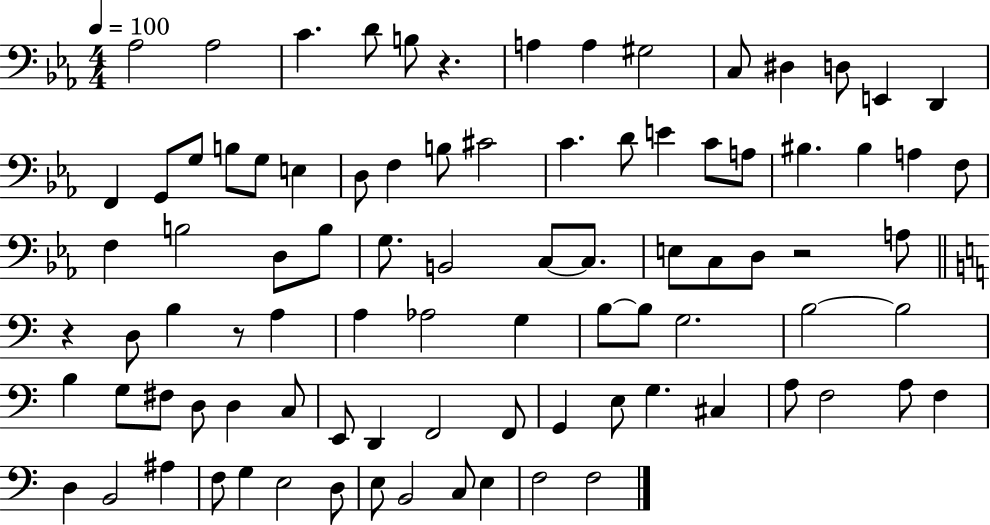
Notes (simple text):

Ab3/h Ab3/h C4/q. D4/e B3/e R/q. A3/q A3/q G#3/h C3/e D#3/q D3/e E2/q D2/q F2/q G2/e G3/e B3/e G3/e E3/q D3/e F3/q B3/e C#4/h C4/q. D4/e E4/q C4/e A3/e B#3/q. B#3/q A3/q F3/e F3/q B3/h D3/e B3/e G3/e. B2/h C3/e C3/e. E3/e C3/e D3/e R/h A3/e R/q D3/e B3/q R/e A3/q A3/q Ab3/h G3/q B3/e B3/e G3/h. B3/h B3/h B3/q G3/e F#3/e D3/e D3/q C3/e E2/e D2/q F2/h F2/e G2/q E3/e G3/q. C#3/q A3/e F3/h A3/e F3/q D3/q B2/h A#3/q F3/e G3/q E3/h D3/e E3/e B2/h C3/e E3/q F3/h F3/h